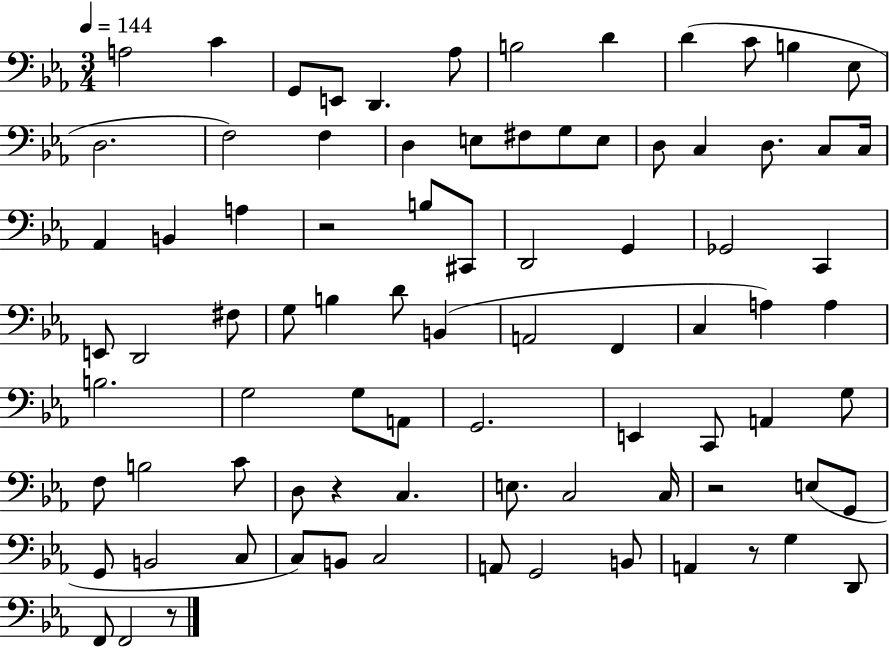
A3/h C4/q G2/e E2/e D2/q. Ab3/e B3/h D4/q D4/q C4/e B3/q Eb3/e D3/h. F3/h F3/q D3/q E3/e F#3/e G3/e E3/e D3/e C3/q D3/e. C3/e C3/s Ab2/q B2/q A3/q R/h B3/e C#2/e D2/h G2/q Gb2/h C2/q E2/e D2/h F#3/e G3/e B3/q D4/e B2/q A2/h F2/q C3/q A3/q A3/q B3/h. G3/h G3/e A2/e G2/h. E2/q C2/e A2/q G3/e F3/e B3/h C4/e D3/e R/q C3/q. E3/e. C3/h C3/s R/h E3/e G2/e G2/e B2/h C3/e C3/e B2/e C3/h A2/e G2/h B2/e A2/q R/e G3/q D2/e F2/e F2/h R/e